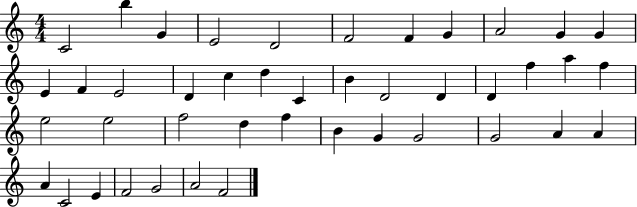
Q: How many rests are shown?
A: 0